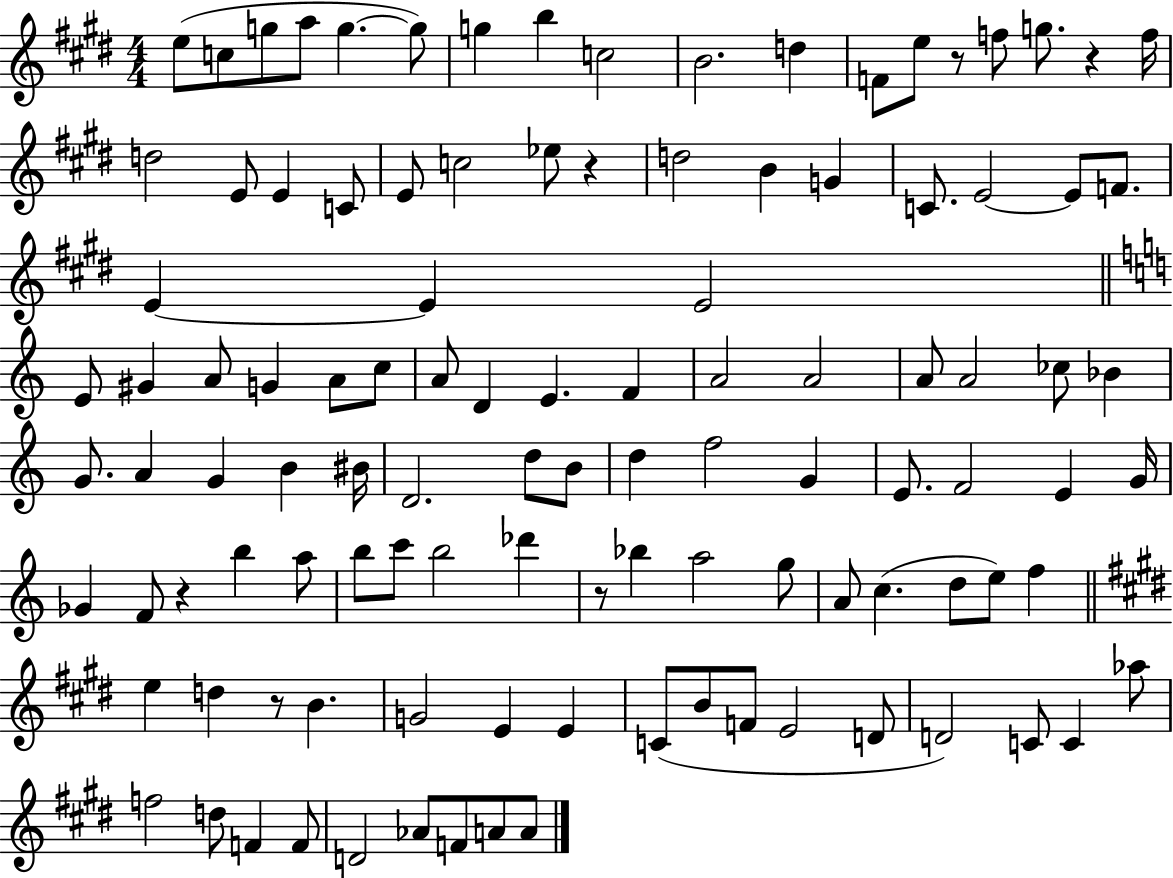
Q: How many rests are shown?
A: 6